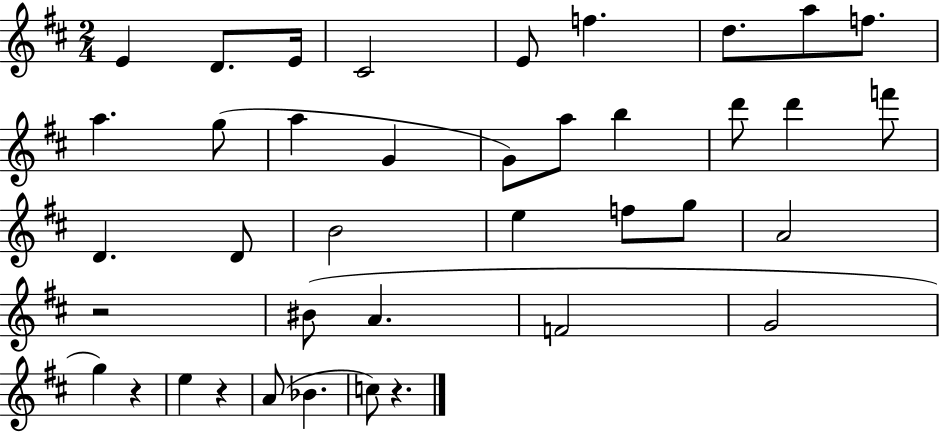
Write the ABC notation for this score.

X:1
T:
M:2/4
L:1/8
K:D
E2 D3/2 E/2 | C4 | E =f3 | d3/2 a =f3/2 |
a3 (g | a2 G2 | G) a b2 | d' d'2 =f' |
D3 D | B4 | e2 =f g | A4 |
z4 | (^B A3 | =F4 | G4 |
g2) z2 | e2 z2 | (A _B3 | =c) z3 |]